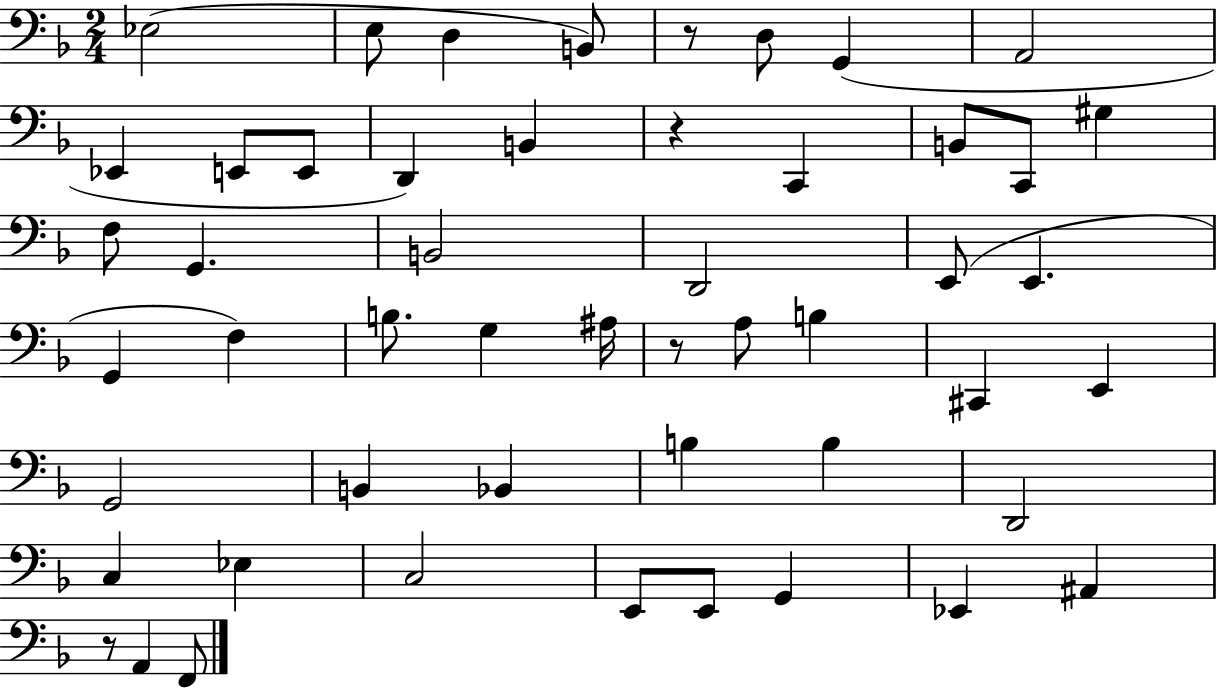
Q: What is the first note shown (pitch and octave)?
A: Eb3